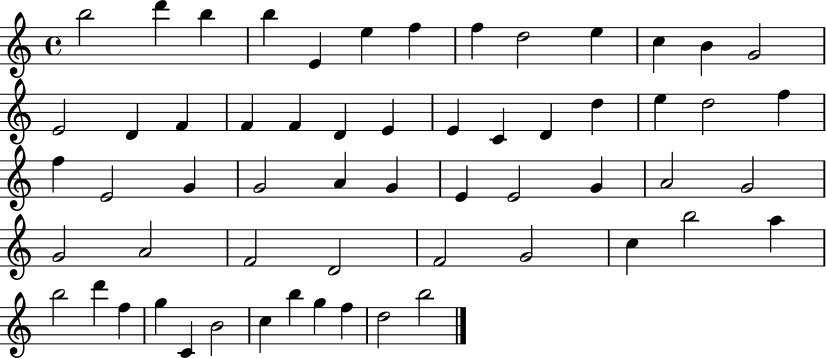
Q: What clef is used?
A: treble